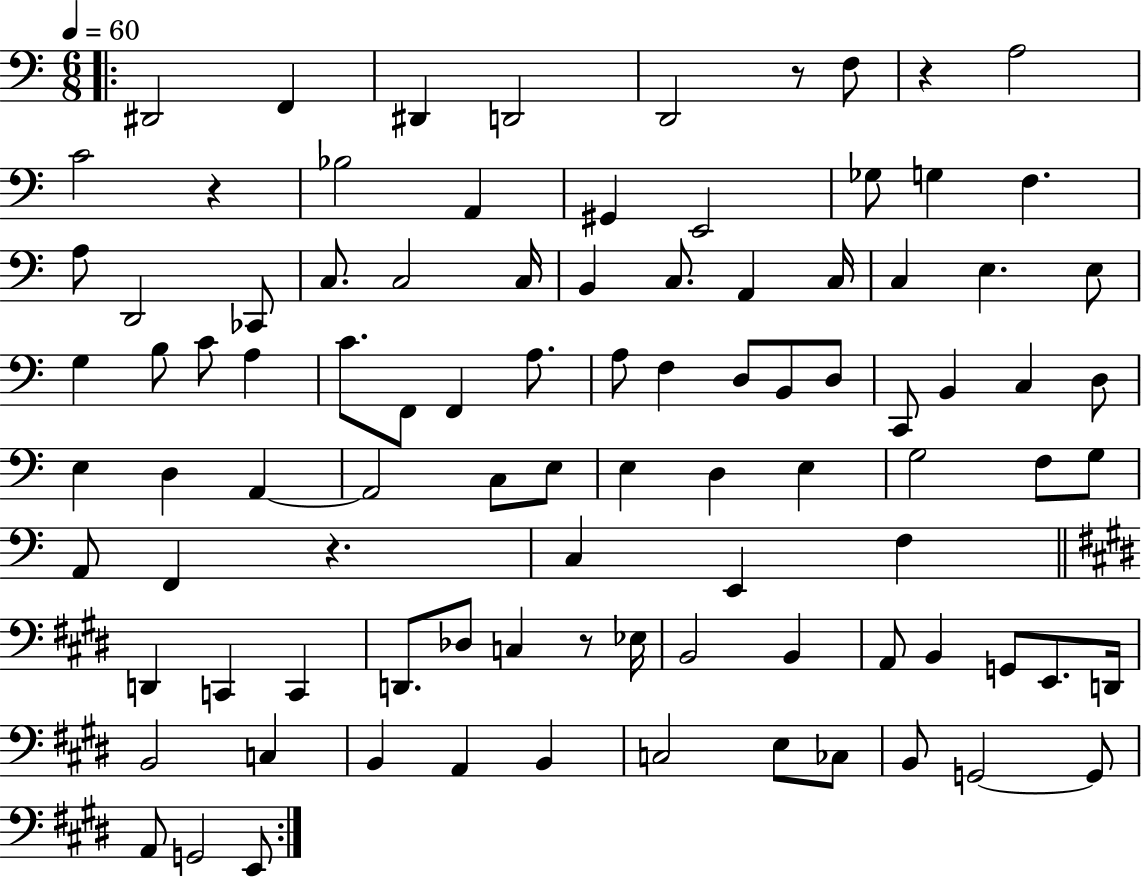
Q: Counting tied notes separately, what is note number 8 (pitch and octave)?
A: C4